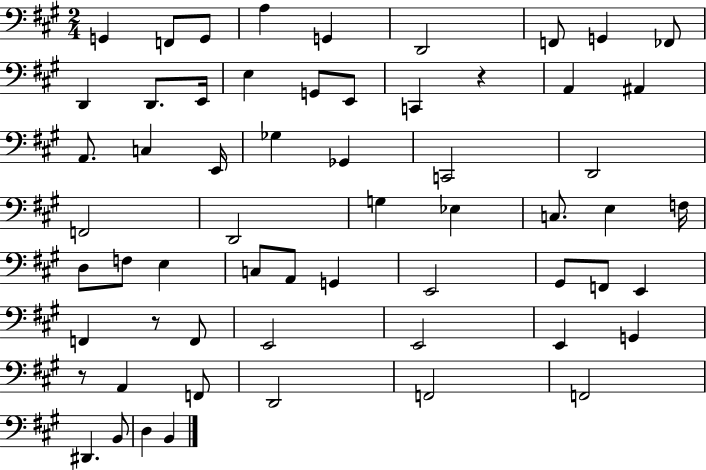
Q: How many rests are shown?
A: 3